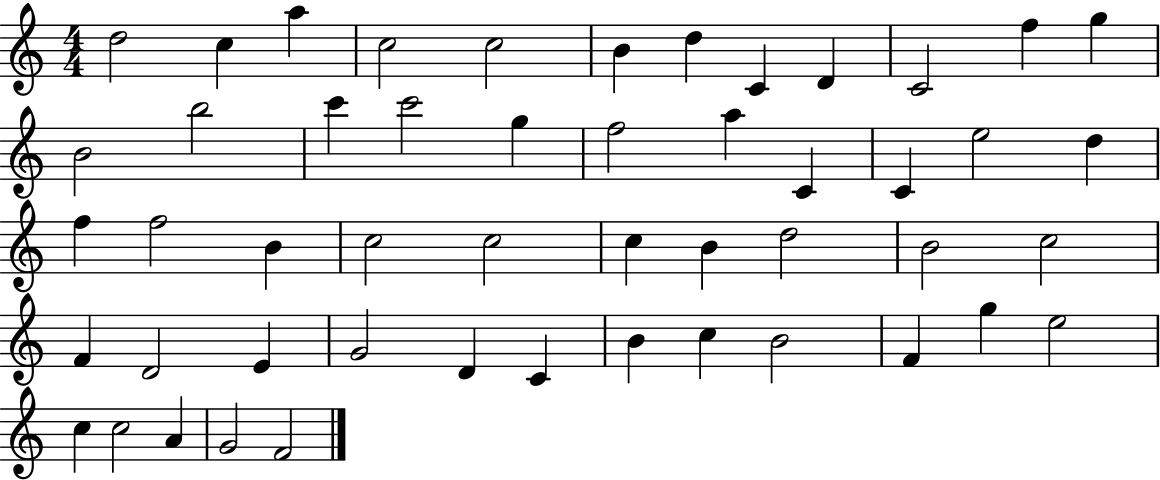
D5/h C5/q A5/q C5/h C5/h B4/q D5/q C4/q D4/q C4/h F5/q G5/q B4/h B5/h C6/q C6/h G5/q F5/h A5/q C4/q C4/q E5/h D5/q F5/q F5/h B4/q C5/h C5/h C5/q B4/q D5/h B4/h C5/h F4/q D4/h E4/q G4/h D4/q C4/q B4/q C5/q B4/h F4/q G5/q E5/h C5/q C5/h A4/q G4/h F4/h